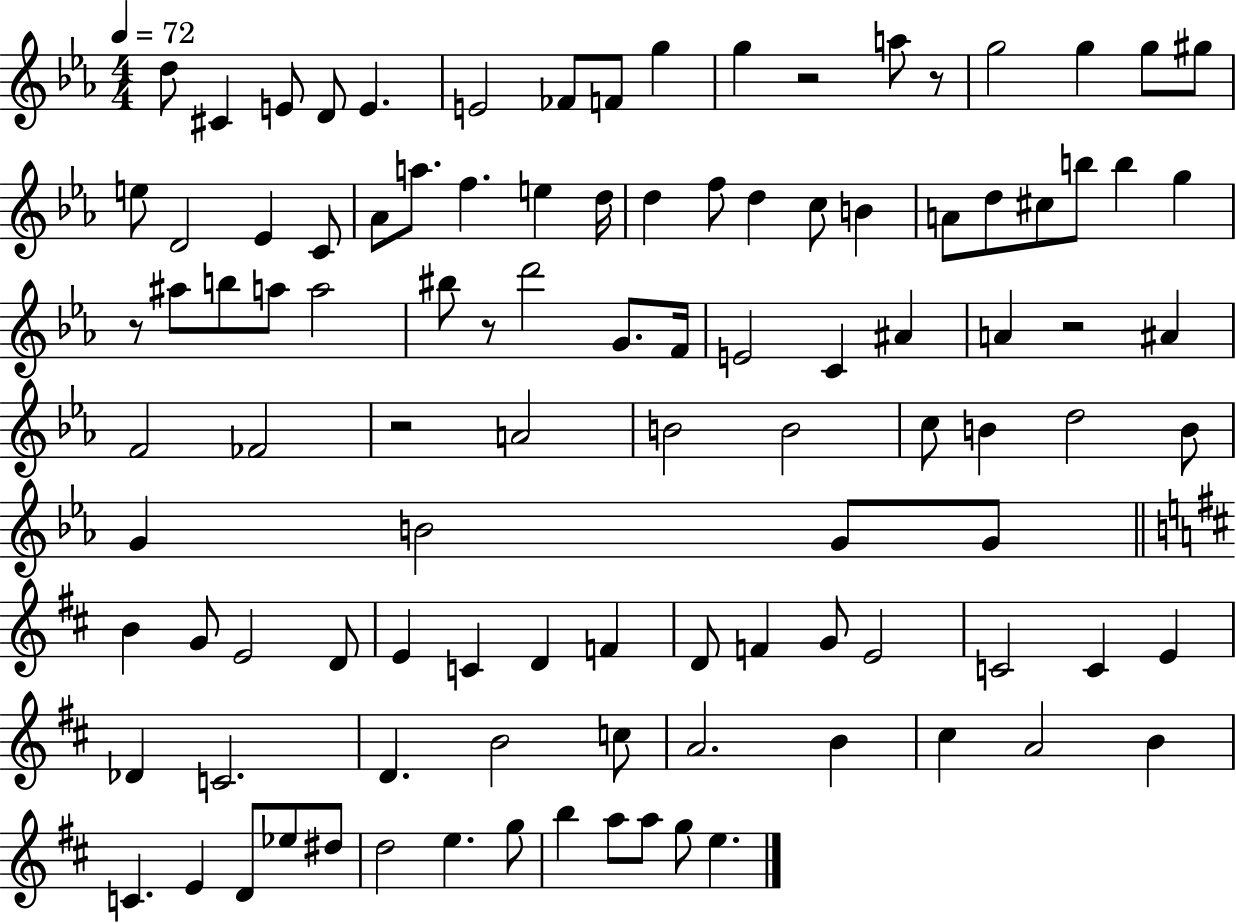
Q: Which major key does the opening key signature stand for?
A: Eb major